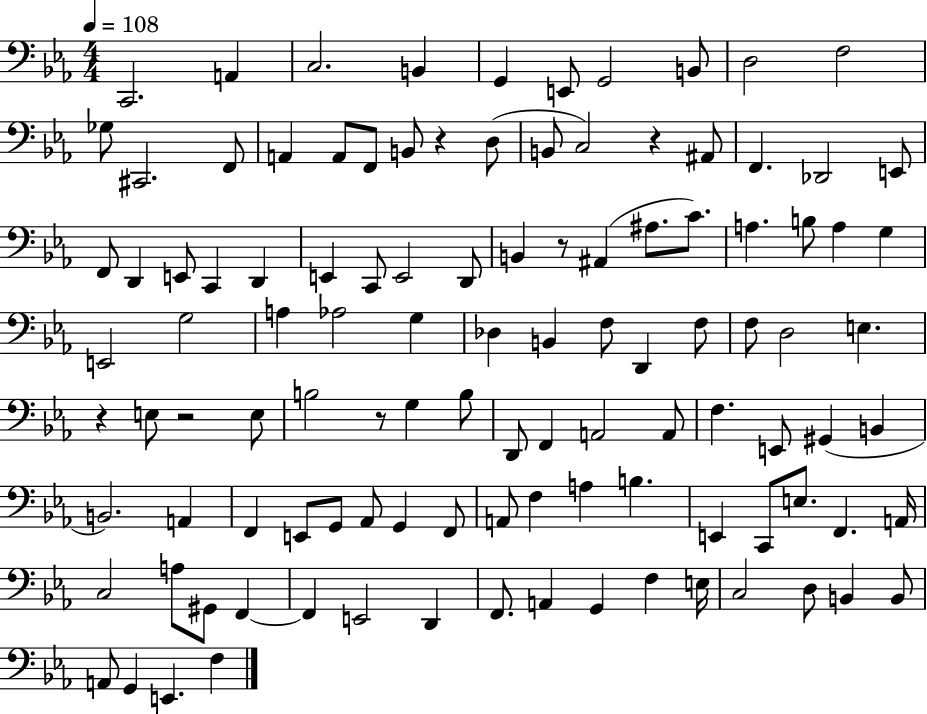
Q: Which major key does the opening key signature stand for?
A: Eb major